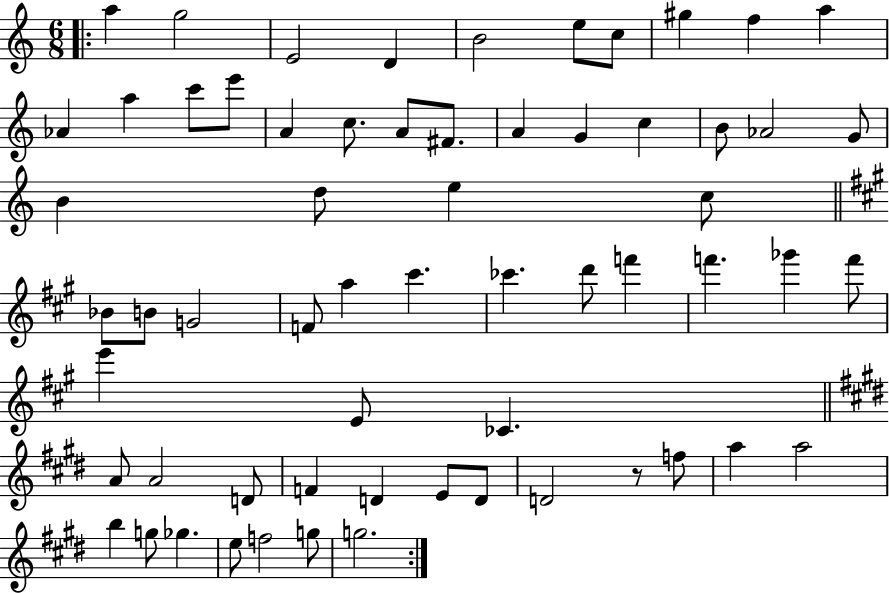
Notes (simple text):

A5/q G5/h E4/h D4/q B4/h E5/e C5/e G#5/q F5/q A5/q Ab4/q A5/q C6/e E6/e A4/q C5/e. A4/e F#4/e. A4/q G4/q C5/q B4/e Ab4/h G4/e B4/q D5/e E5/q C5/e Bb4/e B4/e G4/h F4/e A5/q C#6/q. Cb6/q. D6/e F6/q F6/q. Gb6/q F6/e E6/q E4/e Cb4/q. A4/e A4/h D4/e F4/q D4/q E4/e D4/e D4/h R/e F5/e A5/q A5/h B5/q G5/e Gb5/q. E5/e F5/h G5/e G5/h.